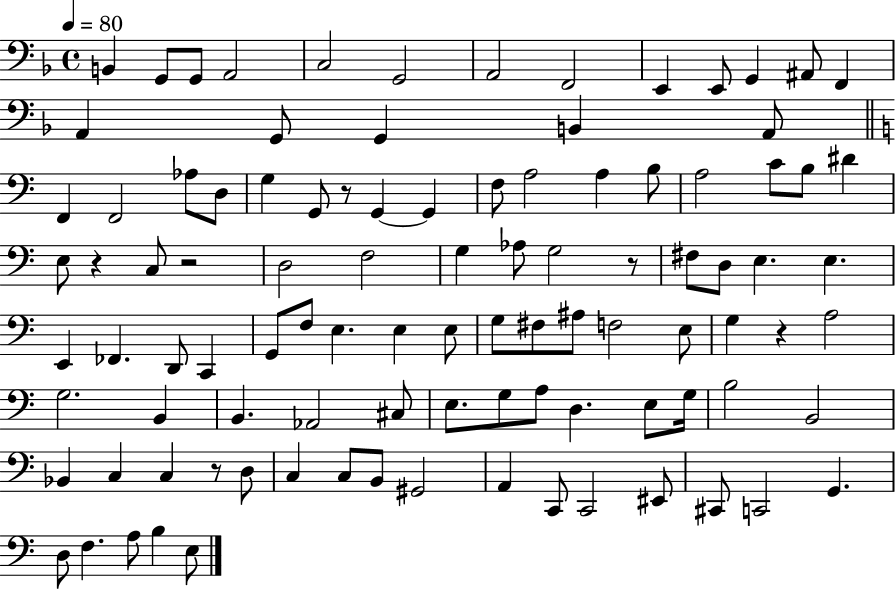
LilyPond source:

{
  \clef bass
  \time 4/4
  \defaultTimeSignature
  \key f \major
  \tempo 4 = 80
  b,4 g,8 g,8 a,2 | c2 g,2 | a,2 f,2 | e,4 e,8 g,4 ais,8 f,4 | \break a,4 g,8 g,4 b,4 a,8 | \bar "||" \break \key c \major f,4 f,2 aes8 d8 | g4 g,8 r8 g,4~ g,4 | f8 a2 a4 b8 | a2 c'8 b8 dis'4 | \break e8 r4 c8 r2 | d2 f2 | g4 aes8 g2 r8 | fis8 d8 e4. e4. | \break e,4 fes,4. d,8 c,4 | g,8 f8 e4. e4 e8 | g8 fis8 ais8 f2 e8 | g4 r4 a2 | \break g2. b,4 | b,4. aes,2 cis8 | e8. g8 a8 d4. e8 g16 | b2 b,2 | \break bes,4 c4 c4 r8 d8 | c4 c8 b,8 gis,2 | a,4 c,8 c,2 eis,8 | cis,8 c,2 g,4. | \break d8 f4. a8 b4 e8 | \bar "|."
}